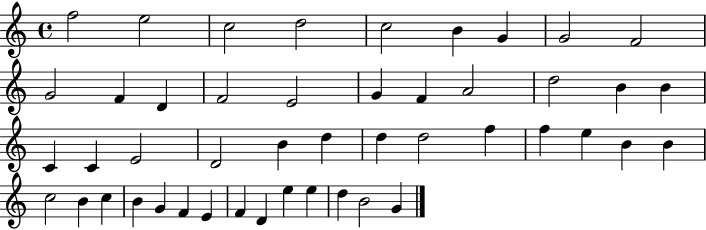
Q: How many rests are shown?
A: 0